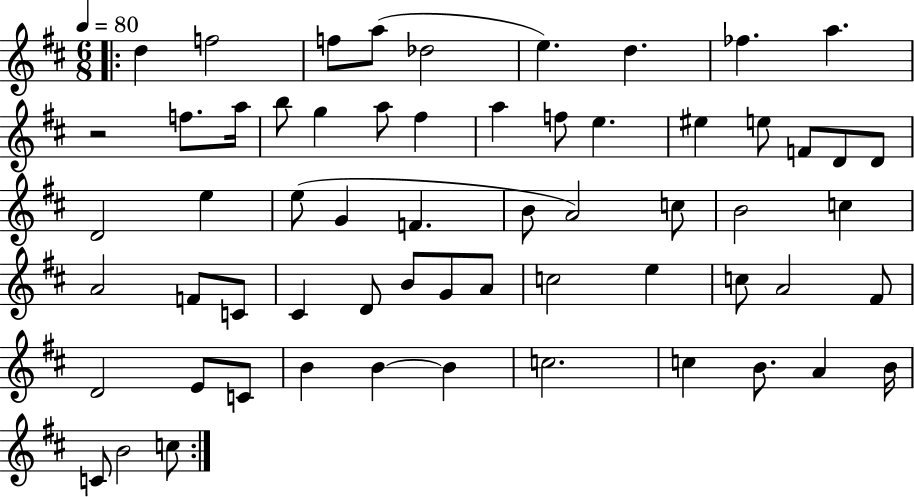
D5/q F5/h F5/e A5/e Db5/h E5/q. D5/q. Fb5/q. A5/q. R/h F5/e. A5/s B5/e G5/q A5/e F#5/q A5/q F5/e E5/q. E#5/q E5/e F4/e D4/e D4/e D4/h E5/q E5/e G4/q F4/q. B4/e A4/h C5/e B4/h C5/q A4/h F4/e C4/e C#4/q D4/e B4/e G4/e A4/e C5/h E5/q C5/e A4/h F#4/e D4/h E4/e C4/e B4/q B4/q B4/q C5/h. C5/q B4/e. A4/q B4/s C4/e B4/h C5/e